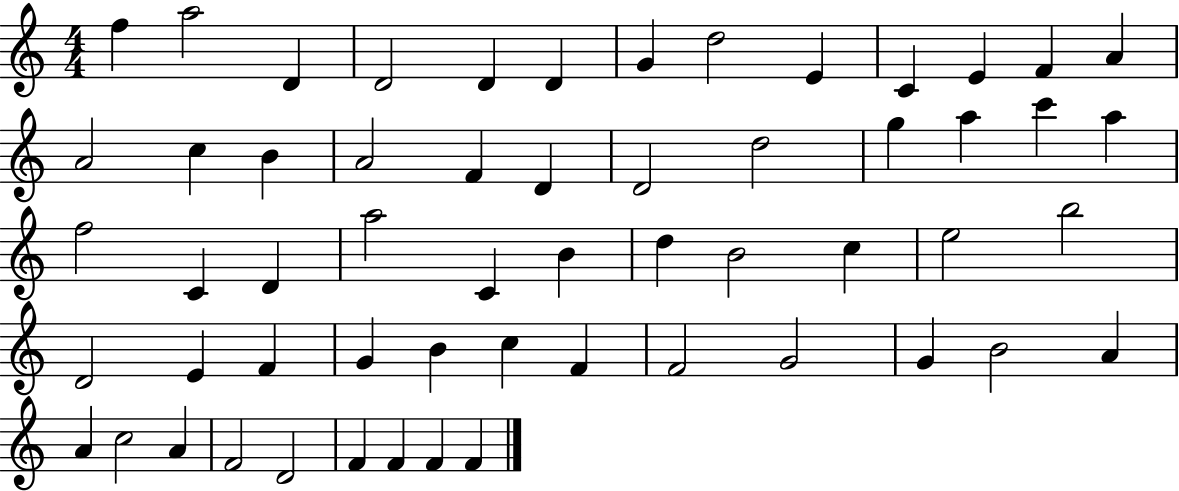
{
  \clef treble
  \numericTimeSignature
  \time 4/4
  \key c \major
  f''4 a''2 d'4 | d'2 d'4 d'4 | g'4 d''2 e'4 | c'4 e'4 f'4 a'4 | \break a'2 c''4 b'4 | a'2 f'4 d'4 | d'2 d''2 | g''4 a''4 c'''4 a''4 | \break f''2 c'4 d'4 | a''2 c'4 b'4 | d''4 b'2 c''4 | e''2 b''2 | \break d'2 e'4 f'4 | g'4 b'4 c''4 f'4 | f'2 g'2 | g'4 b'2 a'4 | \break a'4 c''2 a'4 | f'2 d'2 | f'4 f'4 f'4 f'4 | \bar "|."
}